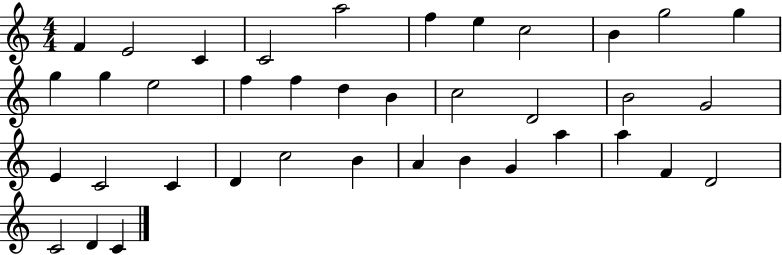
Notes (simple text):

F4/q E4/h C4/q C4/h A5/h F5/q E5/q C5/h B4/q G5/h G5/q G5/q G5/q E5/h F5/q F5/q D5/q B4/q C5/h D4/h B4/h G4/h E4/q C4/h C4/q D4/q C5/h B4/q A4/q B4/q G4/q A5/q A5/q F4/q D4/h C4/h D4/q C4/q